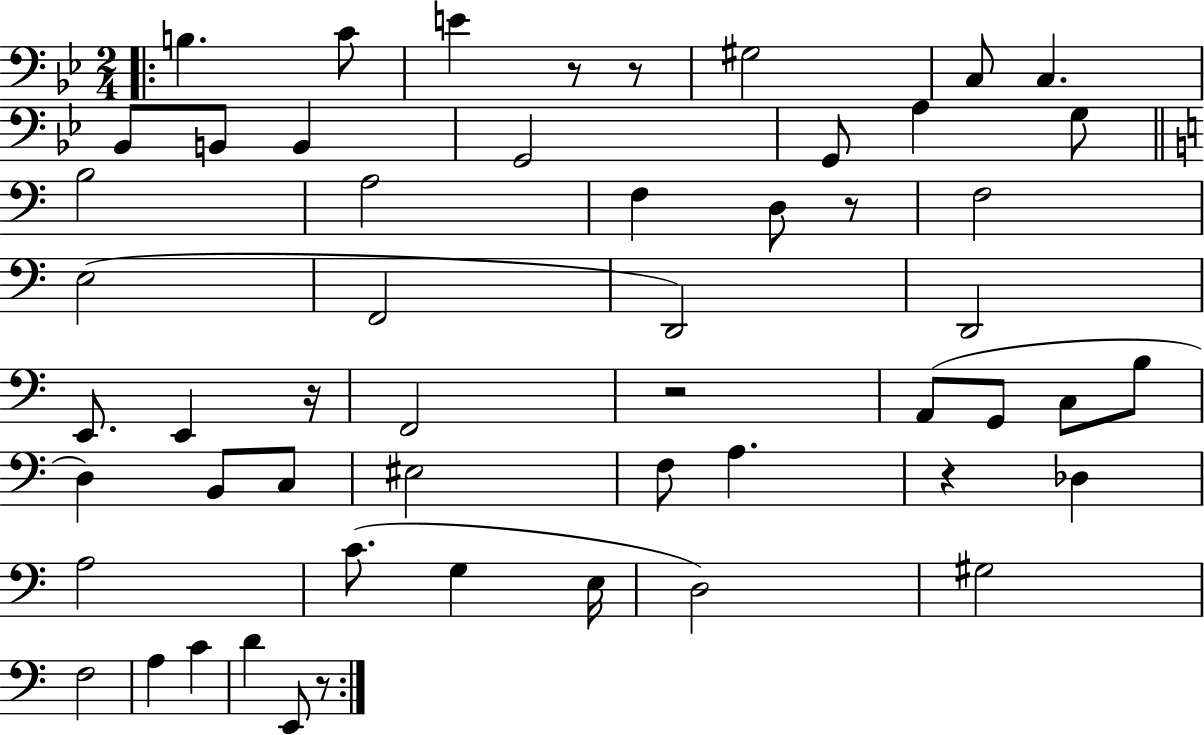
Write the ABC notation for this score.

X:1
T:
M:2/4
L:1/8
K:Bb clef=bass
|: =B,3 C | =E2 z z | ^G,4 | C, C,3 |
B,, =B,, =B,,2 | G,,4 | G,, A,2 G, ||
K:C clef=bass
B,4 | A,4 | F,2 D, z | F,4 |
(E,4 | F,,4 | D,,4) | D,,4 |
E,,3/2 E,,2 z/2 | F,,4 | z4 | (A,, G,, C, B, |
D,2) B,, C, | ^E,4 | F, A,3 | z2 _D,2 |
A,4 | (C3/2 G,2 E,/2 | D,4) | ^G,4 |
F,4 | A,2 C2 | D2 E,, z :|